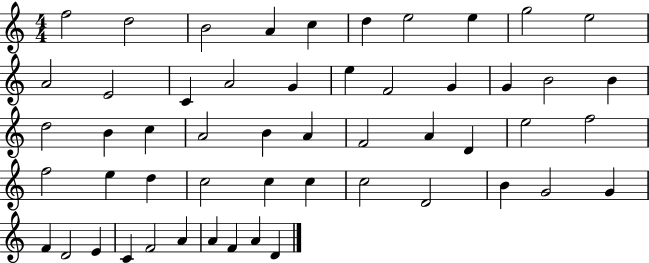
X:1
T:
M:4/4
L:1/8
K:C
f4 d4 | B4 A2 c2 | d2 e4 e2 | g4 e4 |
A4 E4 | C2 A4 G2 | e2 F4 G2 | G2 B4 B2 |
d4 B2 c2 | A4 B2 A2 | F4 A2 D2 | e4 f4 |
f4 e2 d2 | c4 c2 c2 | c4 D4 | B2 G4 G2 |
F2 D4 E2 | C2 F4 A2 | A2 F2 A2 D2 |]